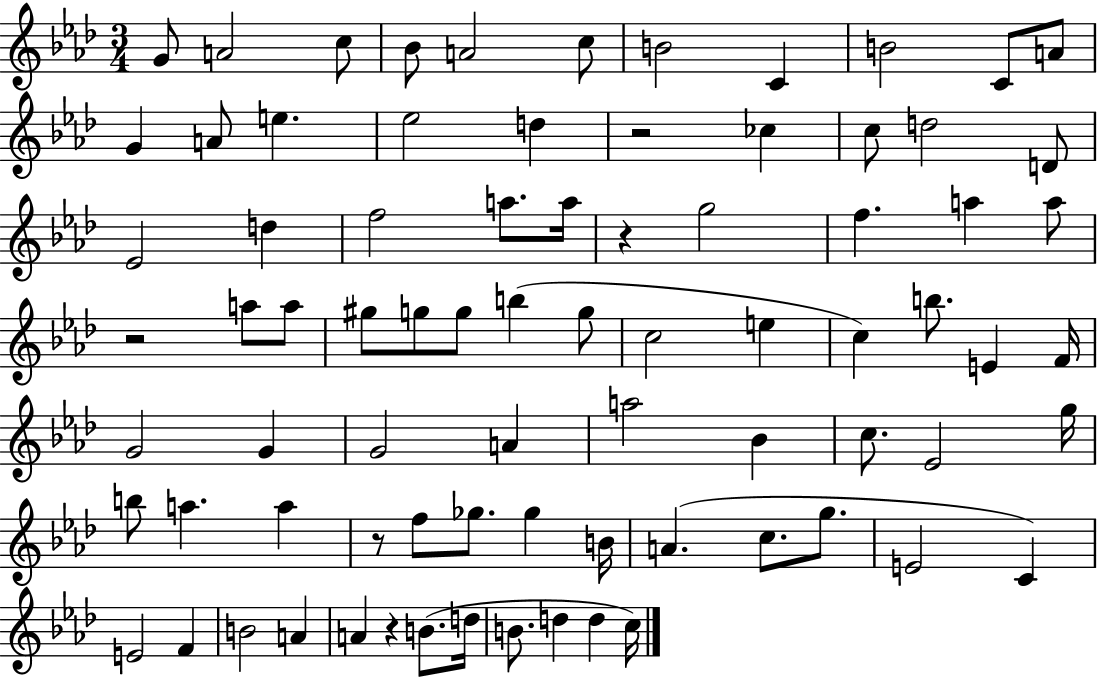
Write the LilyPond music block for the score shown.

{
  \clef treble
  \numericTimeSignature
  \time 3/4
  \key aes \major
  g'8 a'2 c''8 | bes'8 a'2 c''8 | b'2 c'4 | b'2 c'8 a'8 | \break g'4 a'8 e''4. | ees''2 d''4 | r2 ces''4 | c''8 d''2 d'8 | \break ees'2 d''4 | f''2 a''8. a''16 | r4 g''2 | f''4. a''4 a''8 | \break r2 a''8 a''8 | gis''8 g''8 g''8 b''4( g''8 | c''2 e''4 | c''4) b''8. e'4 f'16 | \break g'2 g'4 | g'2 a'4 | a''2 bes'4 | c''8. ees'2 g''16 | \break b''8 a''4. a''4 | r8 f''8 ges''8. ges''4 b'16 | a'4.( c''8. g''8. | e'2 c'4) | \break e'2 f'4 | b'2 a'4 | a'4 r4 b'8.( d''16 | b'8. d''4 d''4 c''16) | \break \bar "|."
}